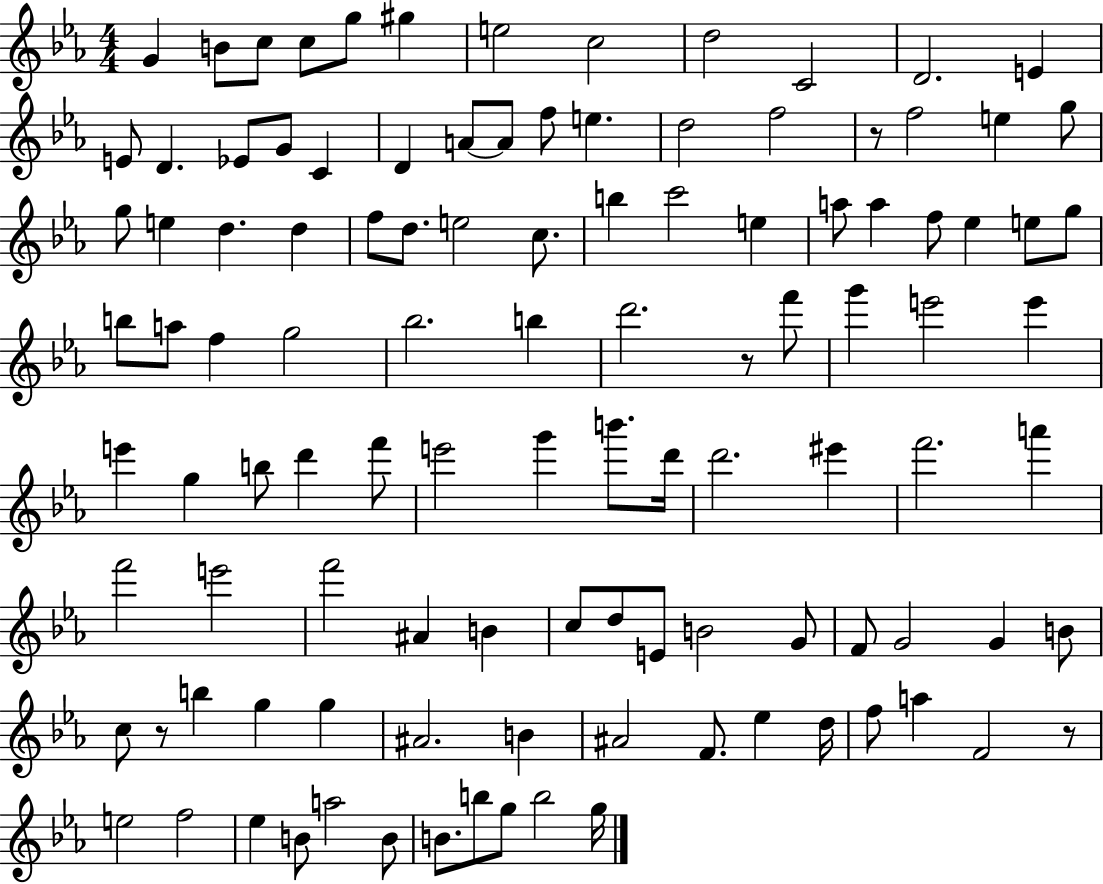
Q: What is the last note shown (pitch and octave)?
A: G5